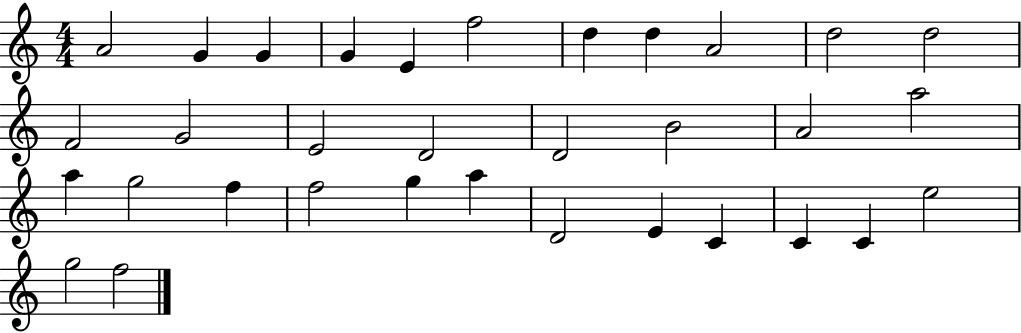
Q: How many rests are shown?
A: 0